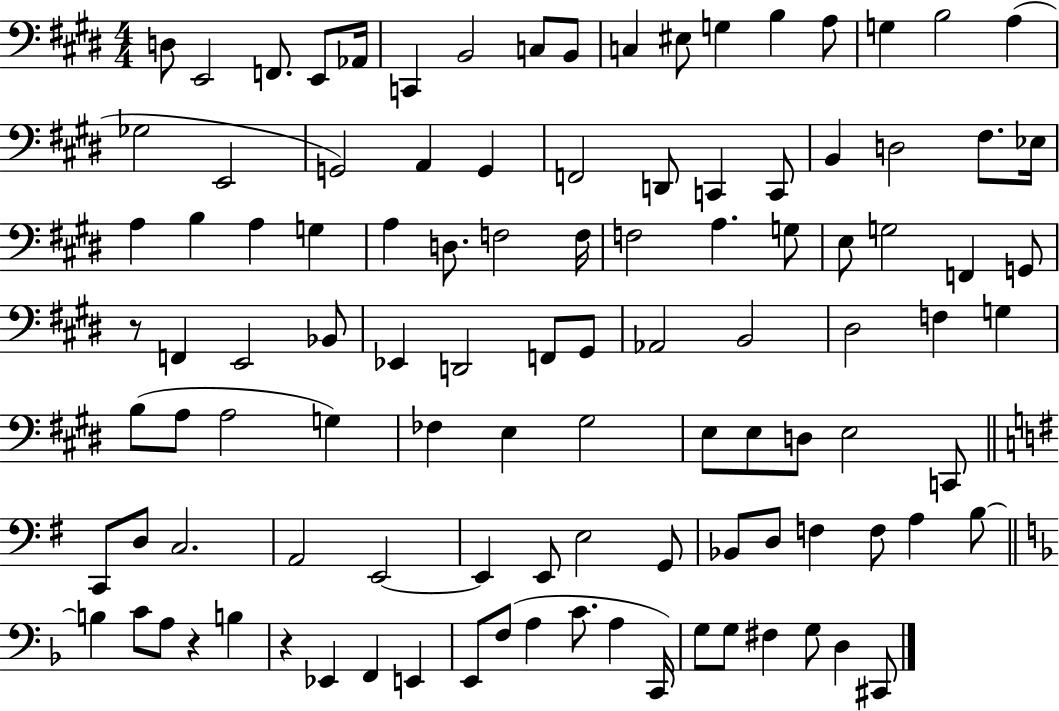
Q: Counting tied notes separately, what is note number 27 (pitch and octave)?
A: B2